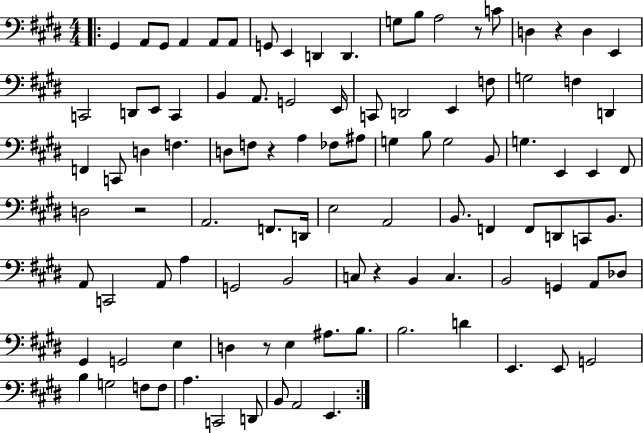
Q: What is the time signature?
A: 4/4